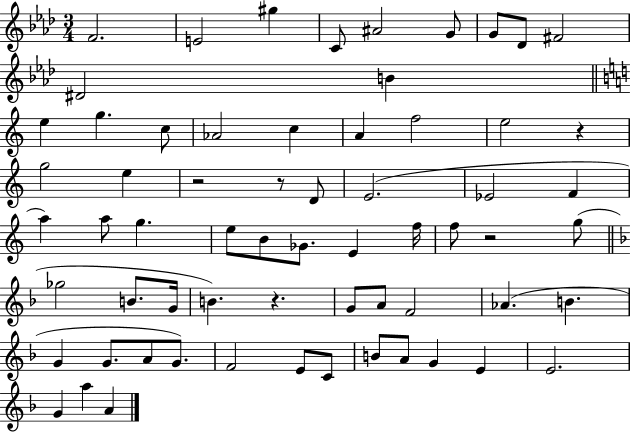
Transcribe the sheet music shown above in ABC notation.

X:1
T:
M:3/4
L:1/8
K:Ab
F6 | =E4 ^g2 | C ^A4 G | G D ^F4 |
^D4 =B2 ||
K:Am
e2 g3 c | _A4 c2 | A2 f4 | e4 z2 |
g4 e2 | z4 z D | (E6 | _E4 F2 |
a2) a g3 | e B _G3/2 E2 f/2 | f z4 (g ||
K:Dm
_g4 =B3/2 =G/2 | =B3) z3 | G A F4 | (_A3 =B3 |
G2 G3/2 A G3/2) | F4 E C | =B A G2 E2 | E6 |
G2 a2 A2 |]